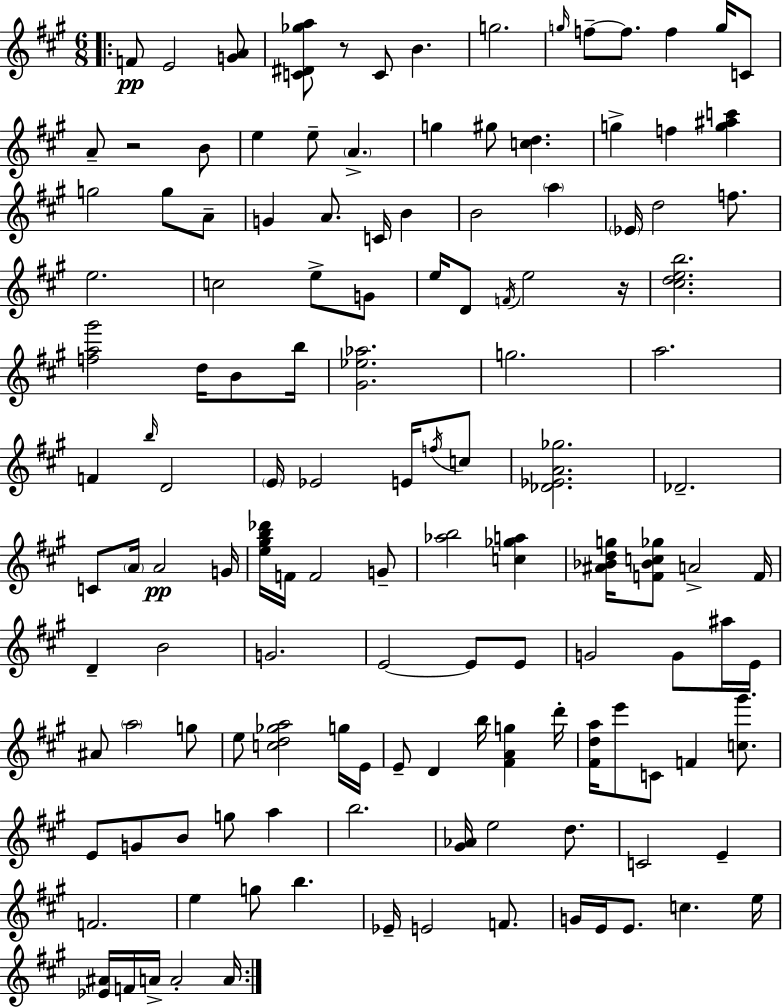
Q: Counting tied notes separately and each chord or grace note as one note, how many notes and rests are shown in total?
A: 134